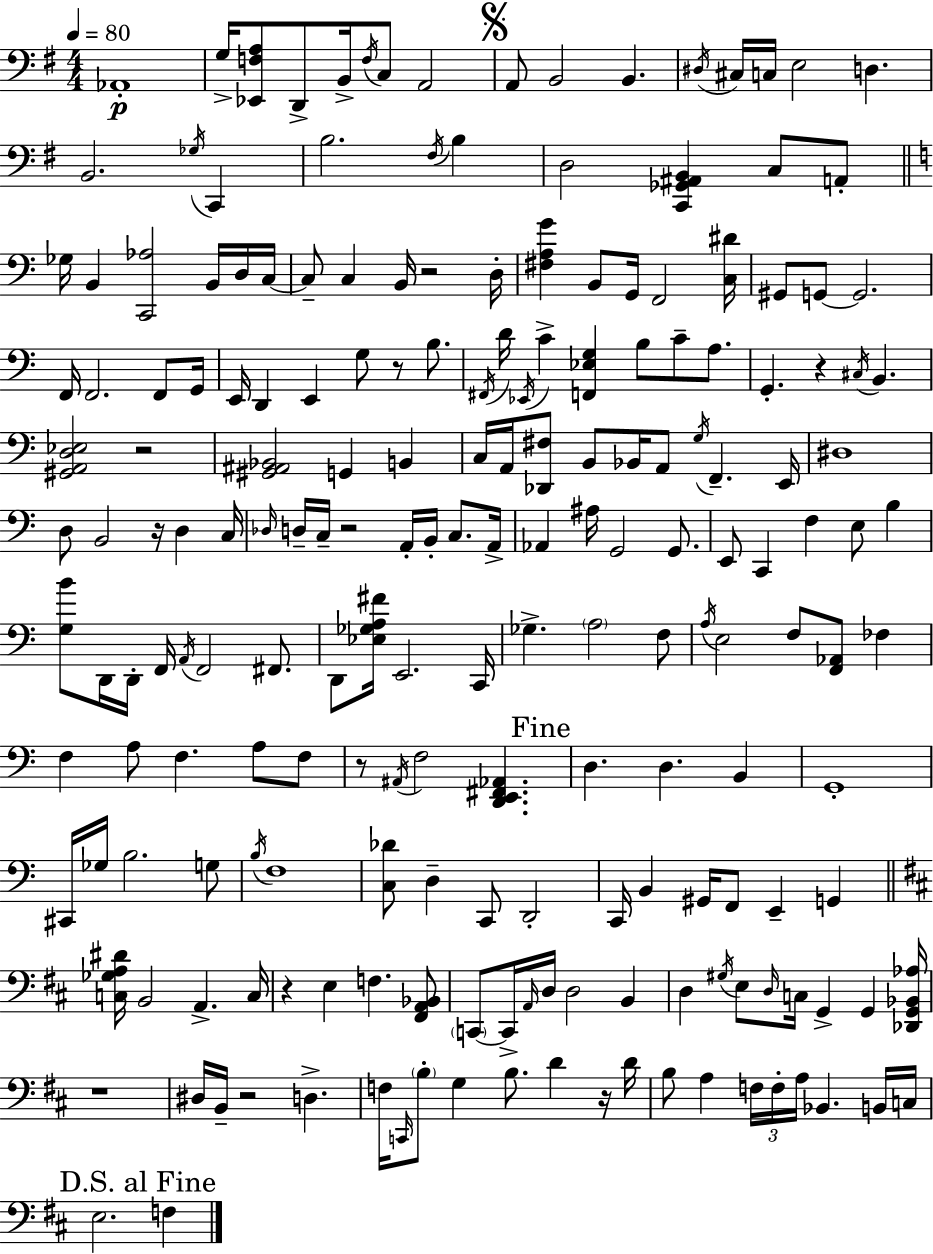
X:1
T:
M:4/4
L:1/8
Q:1/4=80
K:Em clef=bass
!p!._A,,8 | !accent!G,/2 [_E,,=F,A,] !accent!D,, !accent!B,,/2 {/=F,/2} C, A,,4 !segno!| A,, B,,4 B,,3 | {/^D,/2} ^C,/2 =C,/2 E,4 =D,3 |
B,,6 {/_G,/2} C,,2 | B,6 {/F,/2} B,2 | D,4 [C,,_G,,^A,,B,,]2 C, .=A,, ||
K:Am clef=bass
_G,/2 B,,2 [C,,_A,]4 B,,/2 D,/2 C,/2- | !tenuto!C, C,2 B,,/2 z4 .D,/2 | [^F,A,G]2 B,, G,,/2 =F,,4 [C,^D]/2 | ^G,, =G,,- =G,,6 |
F,,/2 F,,6 F,, G,,/2 | E,,/2 D,,2 E,,2 G, z B,3/2 | {/^F,,/2} D/2 {/_E,,/2} !accent!C2 [=F,,_E,G,]2 B, !tenuto!C A,3/2 | .G,,3 z2 {/^C,/2} B,,3 |
[^G,,A,,D,_E,]4 z4 | [^G,,^A,,_B,,]4 =G,,2 =B,,2 | C,/2 A,,/2 [_D,,^F,] B,, _B,,/2 A,, {/G,/2} !tenuto!=F,,3 E,,/2 | ^D,8 |
D, B,,4 z/2 D,2 C,/2 | {_D,/2} !tenuto!=D,/2 !tenuto!C,/2 z4 .A,,/2 .B,,/2 C,3/2 !accent!A,,/2 | _A,,2 ^A,/2 G,,4 G,,3/2 | E,, C,,2 F,2 E, B,2 |
[G,B] D,,/2 .D,,/2 F,,/2 {/A,,/2} F,,4 ^F,,3/2 | D,, [_E,_G,A,^F]/2 =E,,6 C,,/2 | !accent!_G,3 A,4 F, | {/A,/2} E,4 F, [F,,_A,,] _F,2 |
F,2 A, F,3 A, F, | z {/^A,,/2} F,4 [D,,E,,^F,,_A,,]3 "^Fine"| D,3 D,3 B,,2 | .G,,8 |
^C,,/2 _G,/2 B,6 =G, | {/B,/2} F,8 | [C,_D] !tenuto!=D,2 C,, .=D,,4 | C,,/2 B,,2 ^G,,/2 F,, !tenuto!E,,2 =G,,2 ||
K:Bm clef=bass
[=C,_G,A,^D]/2 B,,4 !accent!A,,3 =C,/2 | z2 E,2 =F,3 [^F,,A,,_B,,] | =C,,- !accent!=C,,/2 {A,,/2} D,/2 D,4 B,,2 | D,2 {/^G,/2} E, {D,/2} =C,/2 !accent!=G,,2 =G,,2 [_D,,=G,,_B,,_A,]/2 |
z8 | ^D,/2 !tenuto!B,,/2 z4 !accent!=D,3 | =F,/2 {=C,,/2} .B, G,2 B,3/2 D2 z/2 D/2 | B, A,2 (3=F,/2 .=F,/2 A,/2 _B,,3 =B,,/2 =C,/2 |
E,6 =F,2 "^D.S. al Fine"|]